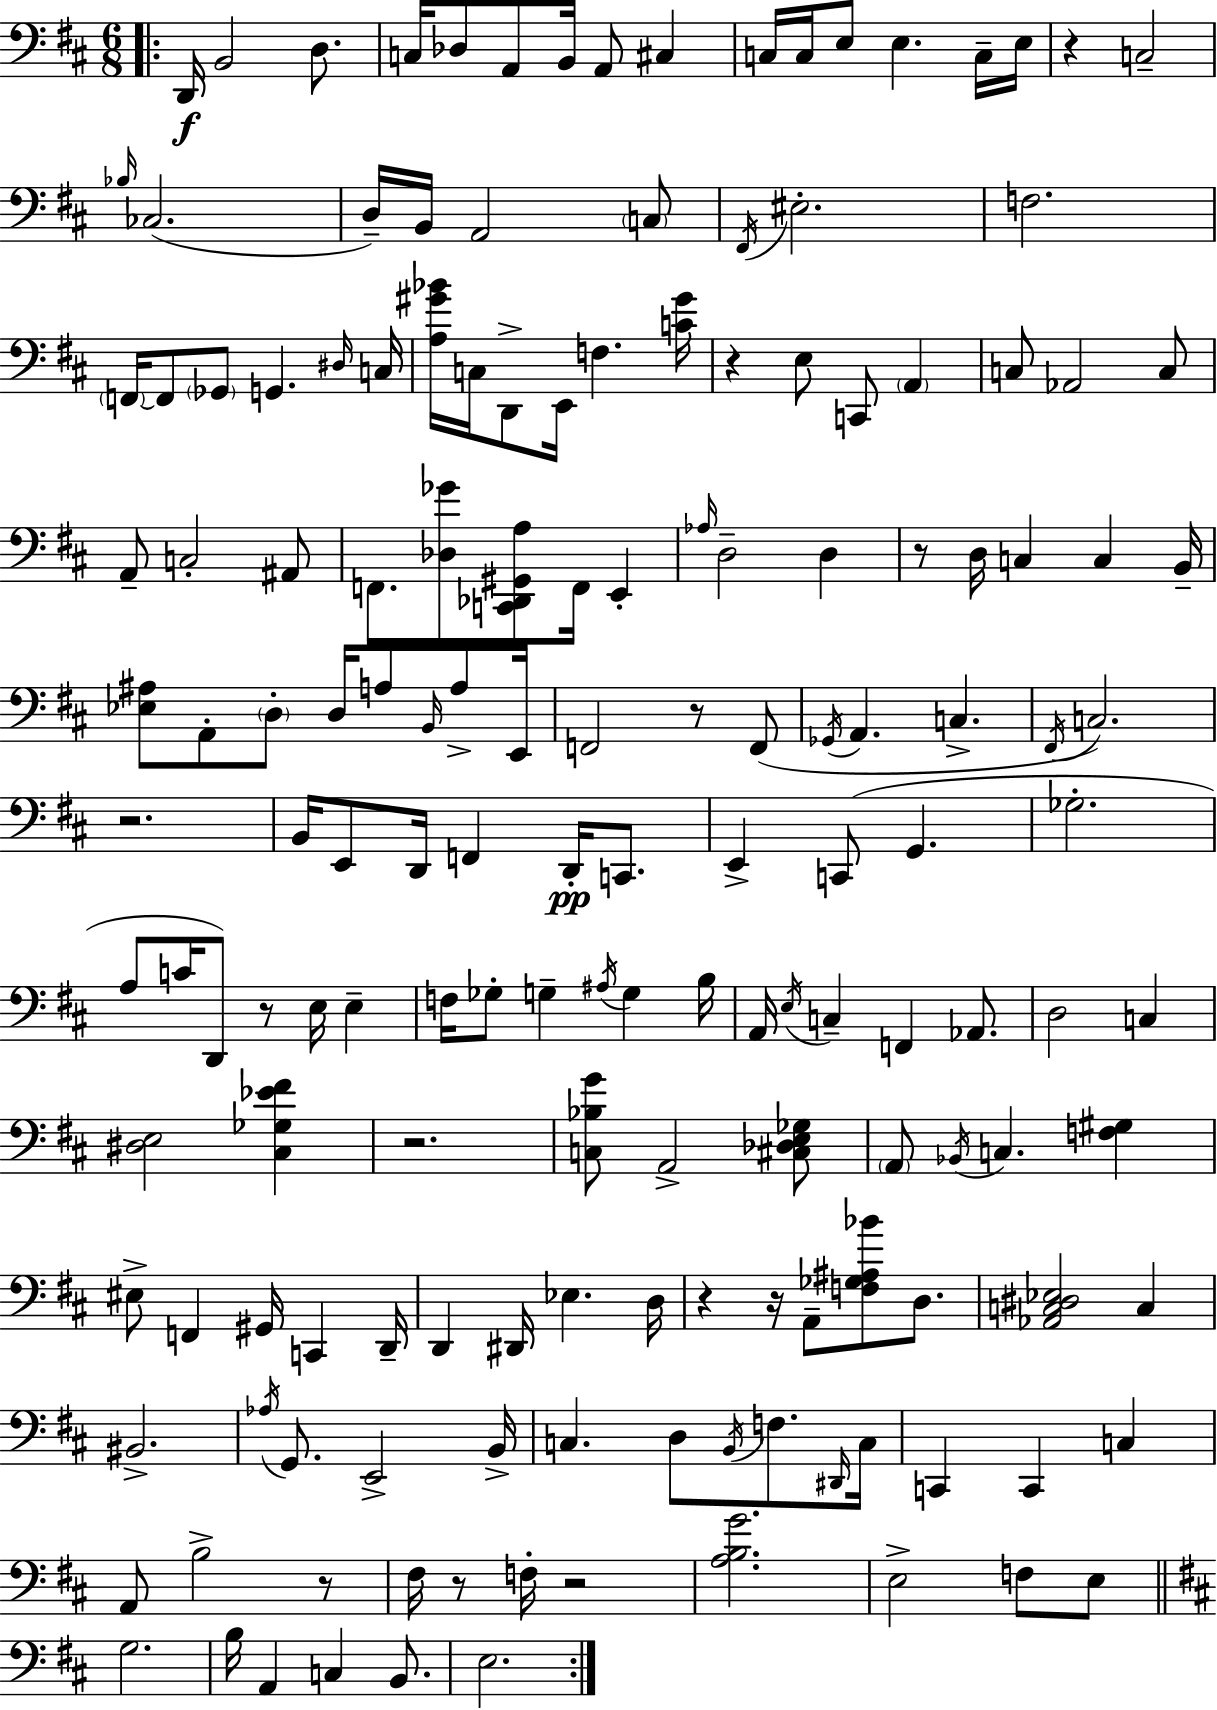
{
  \clef bass
  \numericTimeSignature
  \time 6/8
  \key d \major
  \repeat volta 2 { \bar ".|:" d,16\f b,2 d8. | c16 des8 a,8 b,16 a,8 cis4 | c16 c16 e8 e4. c16-- e16 | r4 c2-- | \break \grace { bes16 }( ces2. | d16--) b,16 a,2 \parenthesize c8 | \acciaccatura { fis,16 } eis2.-. | f2. | \break \parenthesize f,16~ f,8 \parenthesize ges,8 g,4. \grace { dis16 } c16 | <a gis' bes'>16 c16 d,8-> e,16 f4. <c' gis'>16 | r4 e8 c,8 \parenthesize a,4 | c8 aes,2 c8 | \break a,8-- c2-. ais,8 | f,8. <des ges'>8 <c, des, gis, a>8 f,16 e,4-. | \grace { aes16 } d2-- d4 | r8 d16 c4 c4 b,16-- | \break <ees ais>8 a,8-. \parenthesize d8-. d16 a8 \grace { b,16 } a8-> e,16 | f,2 r8 f,8( | \acciaccatura { ges,16 } a,4. c4.-> | \acciaccatura { fis,16 } c2.) | \break r2. | b,16 e,8 d,16 f,4 d,16-.\pp c,8. | e,4-> c,8( g,4. | ges2.-. | \break a8 c'16 d,8) r8 e16 e4-- | f16 ges8-. g4-- \acciaccatura { ais16 } g4 b16 | a,16 \acciaccatura { e16 } c4-- f,4 aes,8. | d2 c4 | \break <dis e>2 <cis ges ees' fis'>4 | r2. | <c bes g'>8 a,2-> <cis des e ges>8 | \parenthesize a,8 \acciaccatura { bes,16 } c4. <f gis>4 | \break eis8-> f,4 gis,16 c,4 d,16-- | d,4 dis,16 ees4. d16 | r4 r16 a,8-- <f ges ais bes'>8 d8. | <aes, c dis ees>2 c4 | \break bis,2.-> | \acciaccatura { aes16 } g,8. e,2-> b,16-> | c4. d8 \acciaccatura { b,16 } f8. \grace { dis,16 } c16 | c,4 c,4 c4 | \break a,8 b2-> r8 | fis16 r8 f16-. r2 | <a b g'>2. | e2-> f8 e8 | \break \bar "||" \break \key b \minor g2. | b16 a,4 c4 b,8. | e2. | }
}